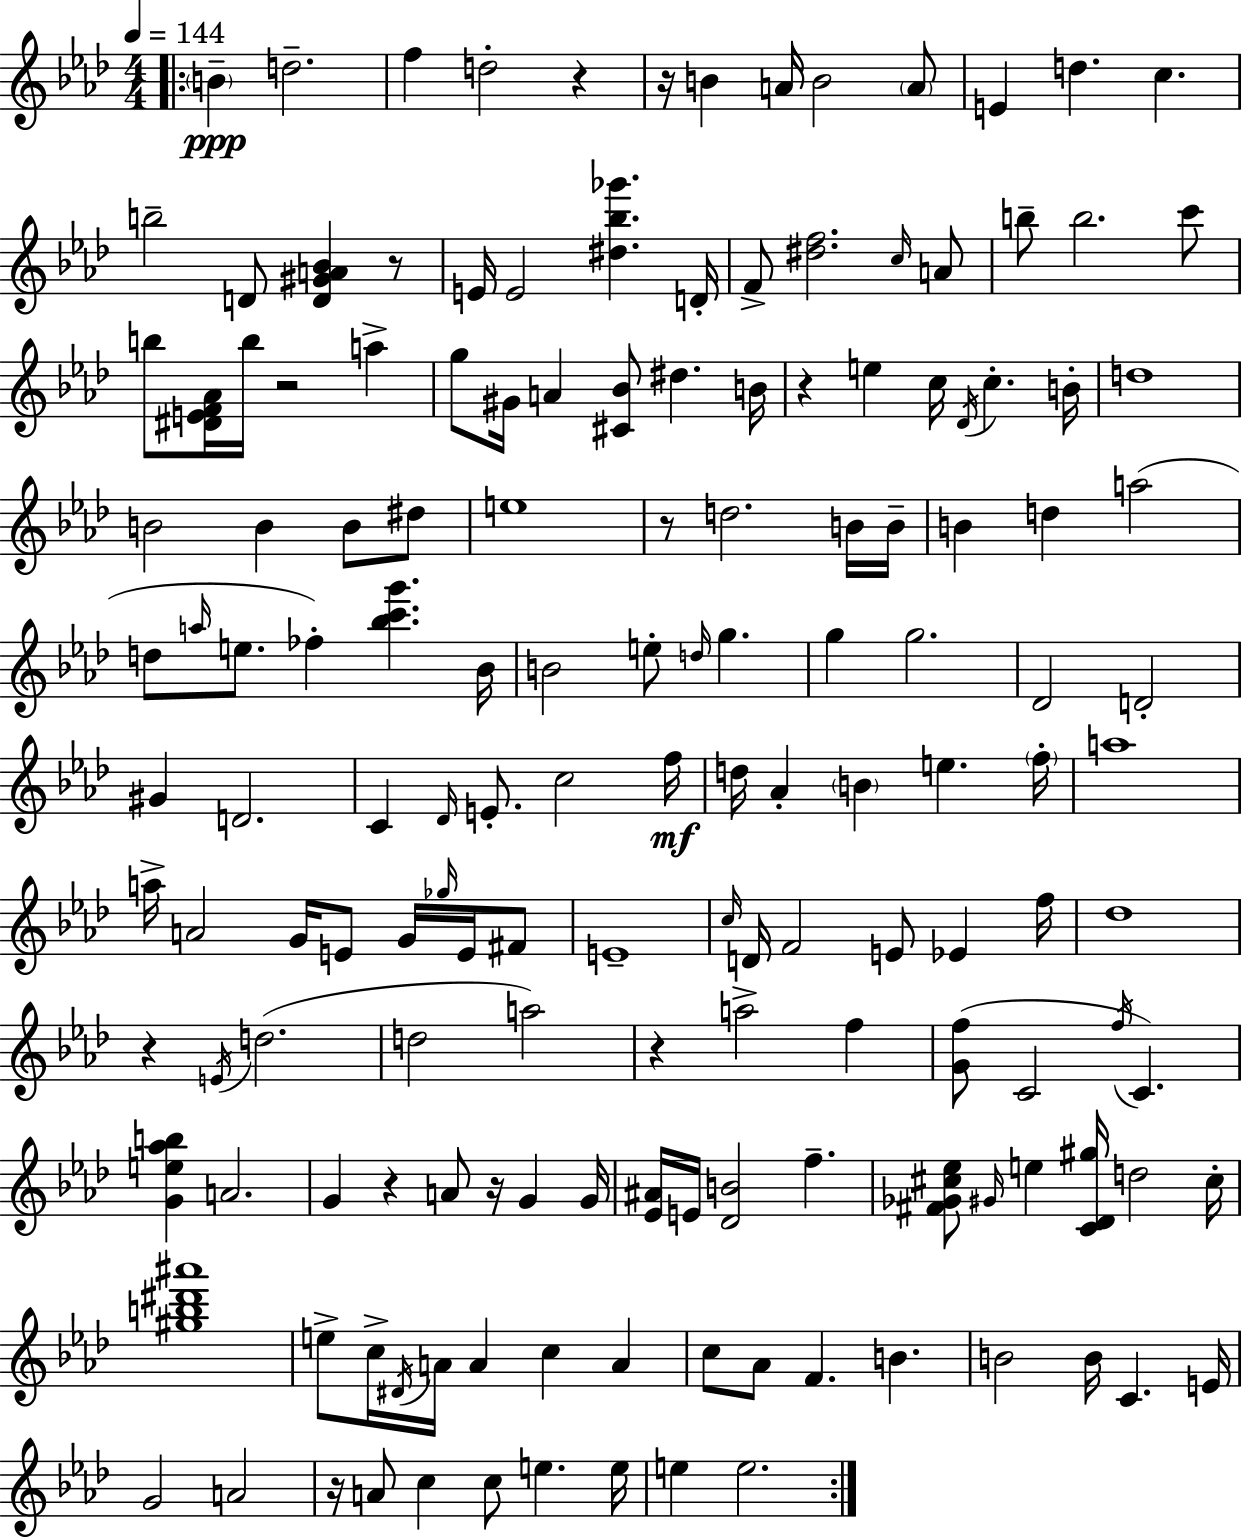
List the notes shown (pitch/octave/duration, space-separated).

B4/q D5/h. F5/q D5/h R/q R/s B4/q A4/s B4/h A4/e E4/q D5/q. C5/q. B5/h D4/e [D4,G#4,A4,Bb4]/q R/e E4/s E4/h [D#5,Bb5,Gb6]/q. D4/s F4/e [D#5,F5]/h. {C5/s} A4/e B5/e B5/h. C6/e B5/e [D#4,E4,F4,Ab4]/s B5/s R/h A5/q G5/e G#4/s A4/q [C#4,Bb4]/e D#5/q. B4/s R/q E5/q C5/s {Db4/s} C5/q. B4/s D5/w B4/h B4/q B4/e D#5/e E5/w R/e D5/h. B4/s B4/s B4/q D5/q A5/h D5/e {A5/s} E5/e. Fb5/q [Bb5,C6,G6]/q. Bb4/s B4/h E5/e {D5/s} G5/q. G5/q G5/h. Db4/h D4/h G#4/q D4/h. C4/q {Db4/s} E4/e. C5/h F5/s D5/s Ab4/q B4/q E5/q. F5/s A5/w A5/s A4/h G4/s E4/e G4/s {Gb5/s} E4/s F#4/e E4/w {C5/s} D4/s F4/h E4/e Eb4/q F5/s Db5/w R/q {E4/s} D5/h. D5/h A5/h R/q A5/h F5/q [G4,F5]/e C4/h {F5/s} C4/q. [G4,E5,Ab5,B5]/q A4/h. G4/q R/q A4/e R/s G4/q G4/s [Eb4,A#4]/s E4/s [Db4,B4]/h F5/q. [F#4,Gb4,C#5,Eb5]/e {G#4/s} E5/q [C4,Db4,G#5]/s D5/h C#5/s [G#5,B5,D#6,A#6]/w E5/e C5/s {D#4/s} A4/s A4/q C5/q A4/q C5/e Ab4/e F4/q. B4/q. B4/h B4/s C4/q. E4/s G4/h A4/h R/s A4/e C5/q C5/e E5/q. E5/s E5/q E5/h.